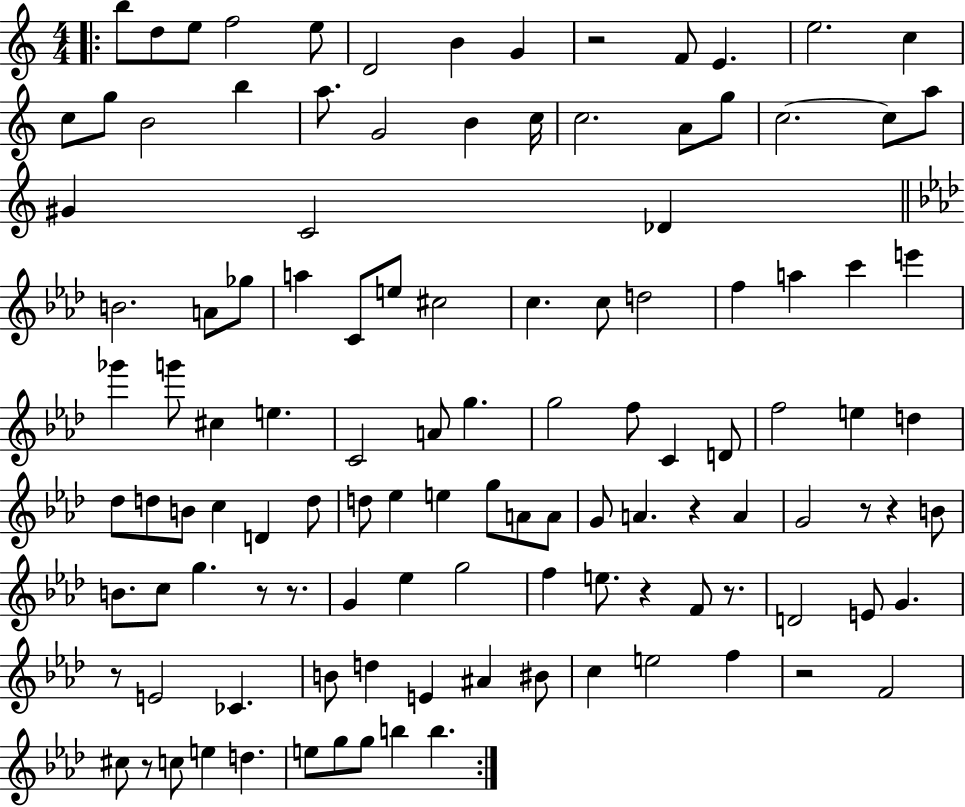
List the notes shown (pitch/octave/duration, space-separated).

B5/e D5/e E5/e F5/h E5/e D4/h B4/q G4/q R/h F4/e E4/q. E5/h. C5/q C5/e G5/e B4/h B5/q A5/e. G4/h B4/q C5/s C5/h. A4/e G5/e C5/h. C5/e A5/e G#4/q C4/h Db4/q B4/h. A4/e Gb5/e A5/q C4/e E5/e C#5/h C5/q. C5/e D5/h F5/q A5/q C6/q E6/q Gb6/q G6/e C#5/q E5/q. C4/h A4/e G5/q. G5/h F5/e C4/q D4/e F5/h E5/q D5/q Db5/e D5/e B4/e C5/q D4/q D5/e D5/e Eb5/q E5/q G5/e A4/e A4/e G4/e A4/q. R/q A4/q G4/h R/e R/q B4/e B4/e. C5/e G5/q. R/e R/e. G4/q Eb5/q G5/h F5/q E5/e. R/q F4/e R/e. D4/h E4/e G4/q. R/e E4/h Cb4/q. B4/e D5/q E4/q A#4/q B#4/e C5/q E5/h F5/q R/h F4/h C#5/e R/e C5/e E5/q D5/q. E5/e G5/e G5/e B5/q B5/q.